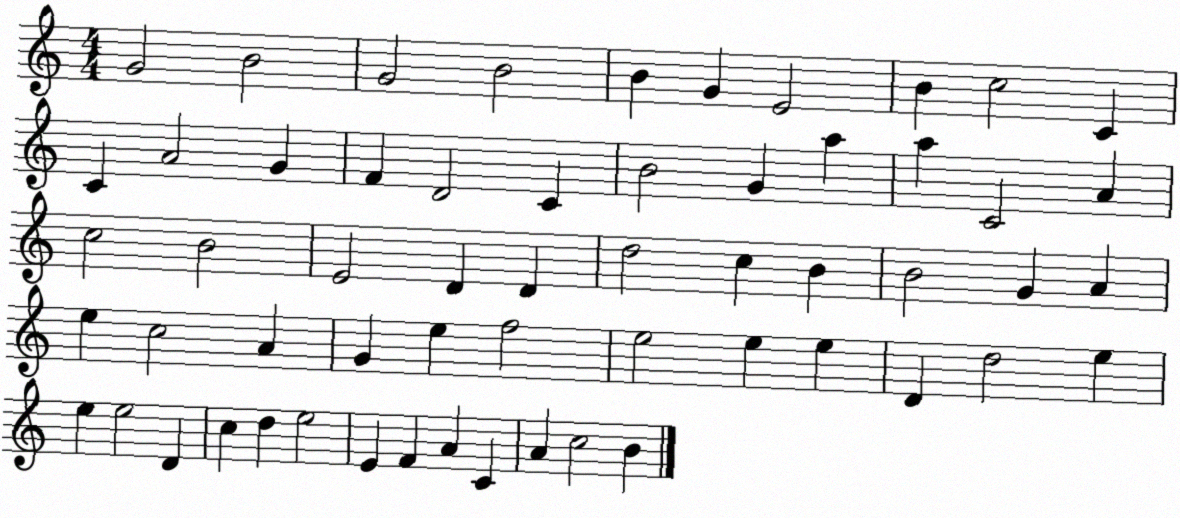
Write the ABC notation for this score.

X:1
T:
M:4/4
L:1/8
K:C
G4 B4 | G4 B4 | B2 G2 E4 | B2 c4 C2 |
C2 A4 G2 | F2 D4 C2 | B4 G2 a2 | a2 C4 A2 |
c4 B4 | E4 D2 D2 | d4 c2 B2 | B4 G2 A2 |
e2 c4 A2 | G2 e2 f4 | e4 e2 e2 | D2 d4 e2 |
e2 e4 D2 | c2 d2 e4 | E2 F2 A2 C2 | A2 c4 B2 |]